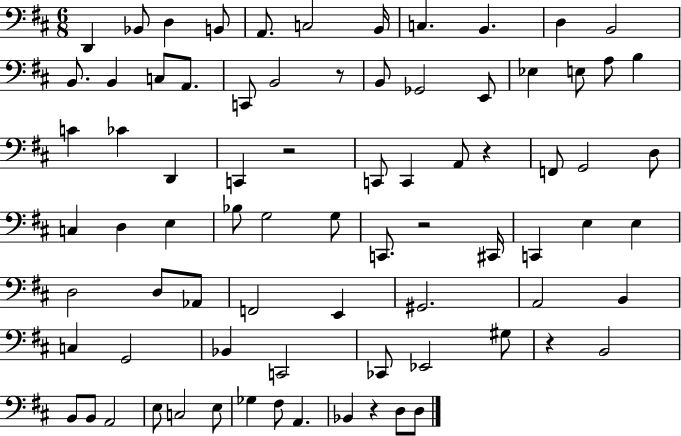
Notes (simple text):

D2/q Bb2/e D3/q B2/e A2/e. C3/h B2/s C3/q. B2/q. D3/q B2/h B2/e. B2/q C3/e A2/e. C2/e B2/h R/e B2/e Gb2/h E2/e Eb3/q E3/e A3/e B3/q C4/q Cb4/q D2/q C2/q R/h C2/e C2/q A2/e R/q F2/e G2/h D3/e C3/q D3/q E3/q Bb3/e G3/h G3/e C2/e. R/h C#2/s C2/q E3/q E3/q D3/h D3/e Ab2/e F2/h E2/q G#2/h. A2/h B2/q C3/q G2/h Bb2/q C2/h Cb2/e Eb2/h G#3/e R/q B2/h B2/e B2/e A2/h E3/e C3/h E3/e Gb3/q F#3/e A2/q. Bb2/q R/q D3/e D3/e